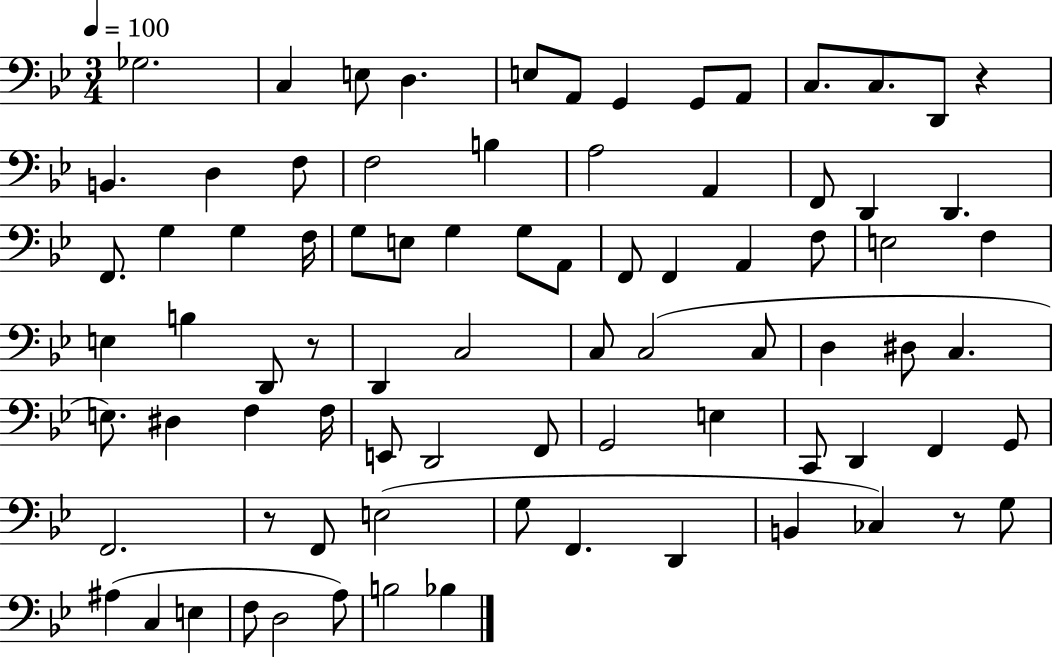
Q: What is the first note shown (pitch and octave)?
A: Gb3